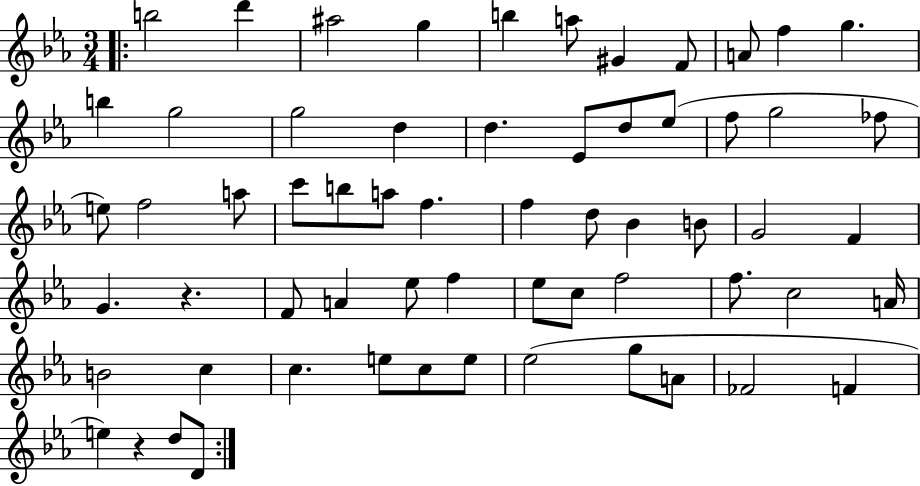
B5/h D6/q A#5/h G5/q B5/q A5/e G#4/q F4/e A4/e F5/q G5/q. B5/q G5/h G5/h D5/q D5/q. Eb4/e D5/e Eb5/e F5/e G5/h Fb5/e E5/e F5/h A5/e C6/e B5/e A5/e F5/q. F5/q D5/e Bb4/q B4/e G4/h F4/q G4/q. R/q. F4/e A4/q Eb5/e F5/q Eb5/e C5/e F5/h F5/e. C5/h A4/s B4/h C5/q C5/q. E5/e C5/e E5/e Eb5/h G5/e A4/e Fb4/h F4/q E5/q R/q D5/e D4/e